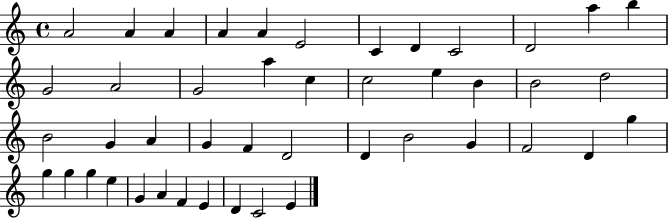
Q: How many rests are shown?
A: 0